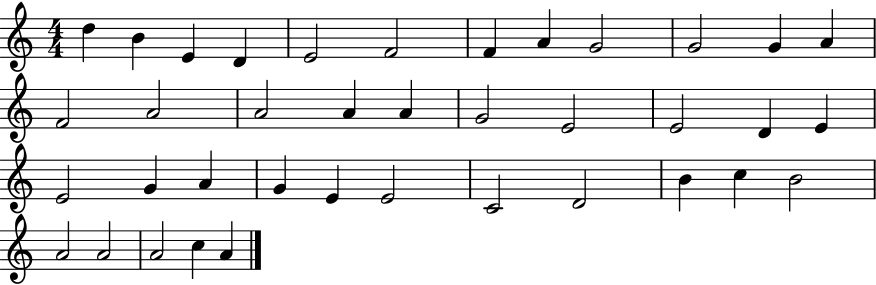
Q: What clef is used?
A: treble